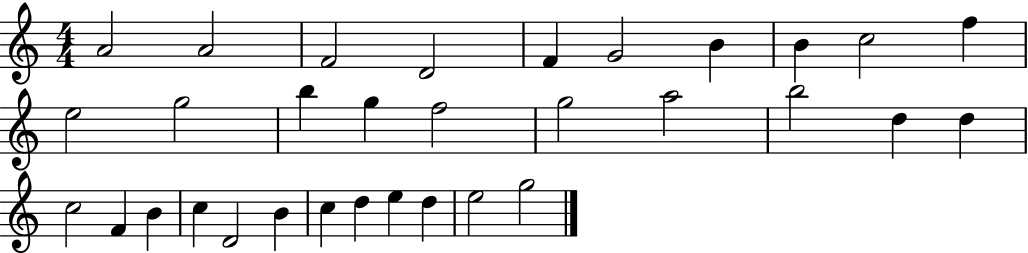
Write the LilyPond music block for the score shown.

{
  \clef treble
  \numericTimeSignature
  \time 4/4
  \key c \major
  a'2 a'2 | f'2 d'2 | f'4 g'2 b'4 | b'4 c''2 f''4 | \break e''2 g''2 | b''4 g''4 f''2 | g''2 a''2 | b''2 d''4 d''4 | \break c''2 f'4 b'4 | c''4 d'2 b'4 | c''4 d''4 e''4 d''4 | e''2 g''2 | \break \bar "|."
}